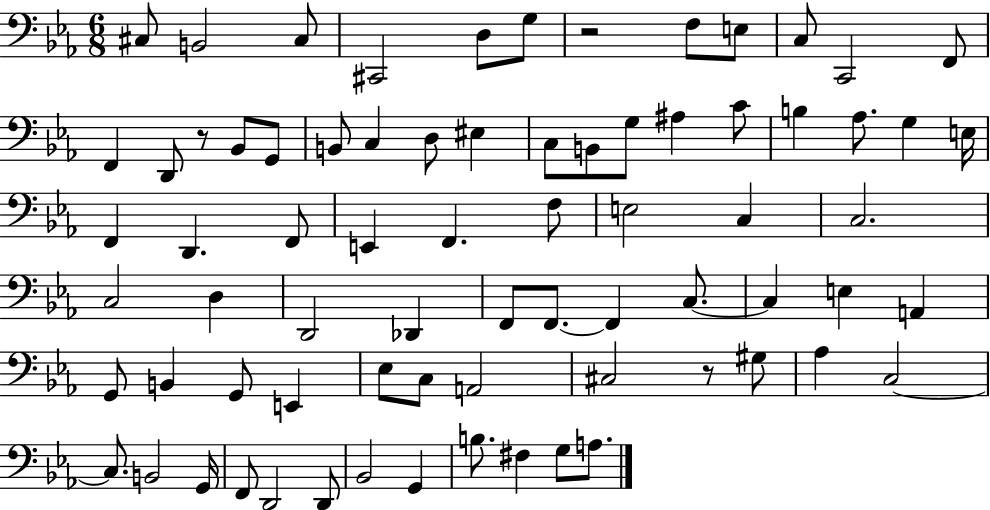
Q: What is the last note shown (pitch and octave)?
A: A3